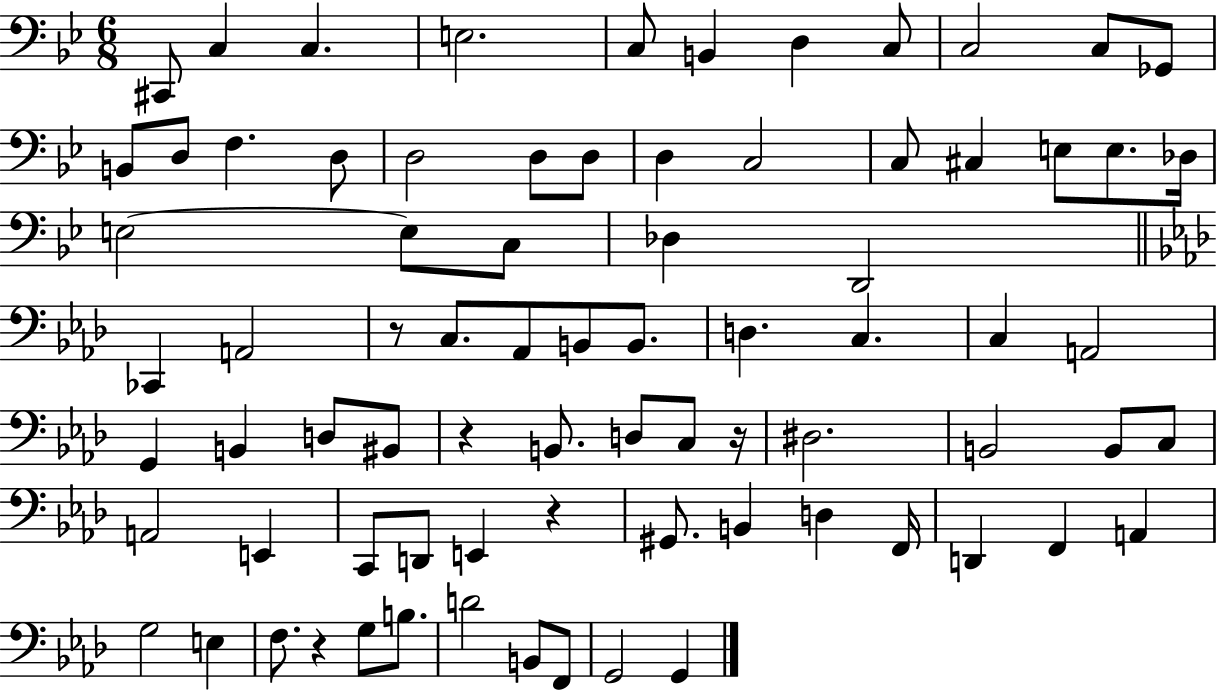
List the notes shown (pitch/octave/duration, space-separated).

C#2/e C3/q C3/q. E3/h. C3/e B2/q D3/q C3/e C3/h C3/e Gb2/e B2/e D3/e F3/q. D3/e D3/h D3/e D3/e D3/q C3/h C3/e C#3/q E3/e E3/e. Db3/s E3/h E3/e C3/e Db3/q D2/h Cb2/q A2/h R/e C3/e. Ab2/e B2/e B2/e. D3/q. C3/q. C3/q A2/h G2/q B2/q D3/e B#2/e R/q B2/e. D3/e C3/e R/s D#3/h. B2/h B2/e C3/e A2/h E2/q C2/e D2/e E2/q R/q G#2/e. B2/q D3/q F2/s D2/q F2/q A2/q G3/h E3/q F3/e. R/q G3/e B3/e. D4/h B2/e F2/e G2/h G2/q